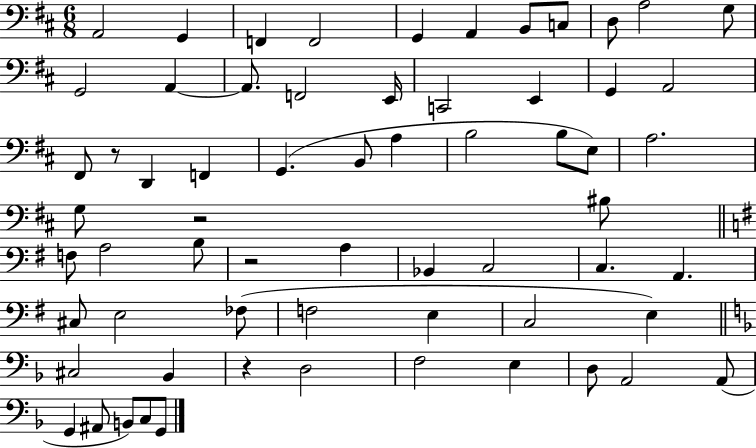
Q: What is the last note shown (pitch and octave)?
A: G2